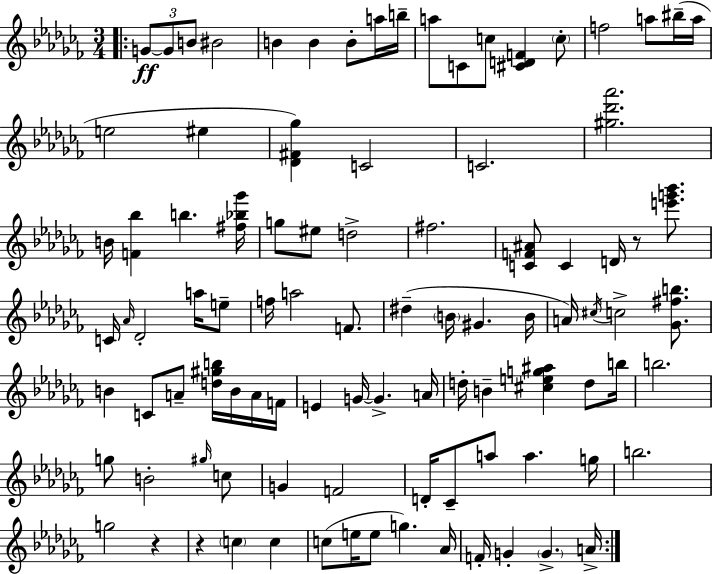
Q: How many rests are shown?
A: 3